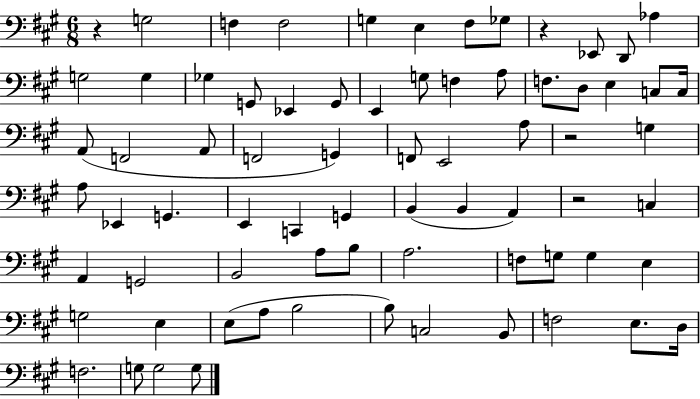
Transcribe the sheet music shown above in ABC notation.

X:1
T:
M:6/8
L:1/8
K:A clef=bass
z2 =G,4 | =F,2 =F,4 | =G,2 E,2 F, _G, | z2 _E,, D,, _A,2 |
=G,4 =G,2 | _G,2 =G,, _E,,2 =G,, | E,,2 =G, =F,2 A, | =F,3/2 D, E,2 =C, =C,/2 |
(A,, =F,,4 A,, | =F,,4 =G,,2) | =F,, E,,4 A, | z4 =G,2 |
A, _E,,2 =G,,3 | E,,2 =C,,2 =G,,2 | (B,,2 B,,2 A,,2) | z4 =C,2 |
A,,2 =G,,4 | B,,4 A, B, | A,6 | =F, =G, =G,2 E,2 |
=G,4 E,2 | (E, A, B,4 | B,) =C,4 B,, | =F,4 E,3/2 D,/2 |
=F,6 | =G, =G,4 =G, |]